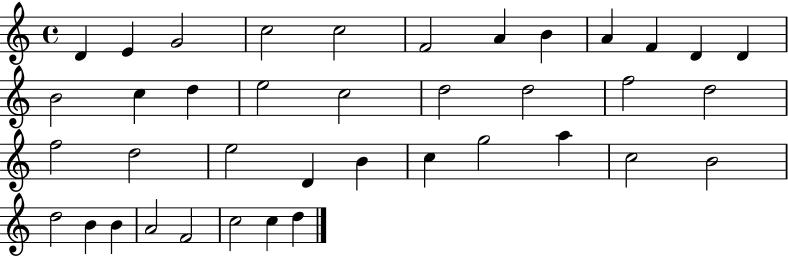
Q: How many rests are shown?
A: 0